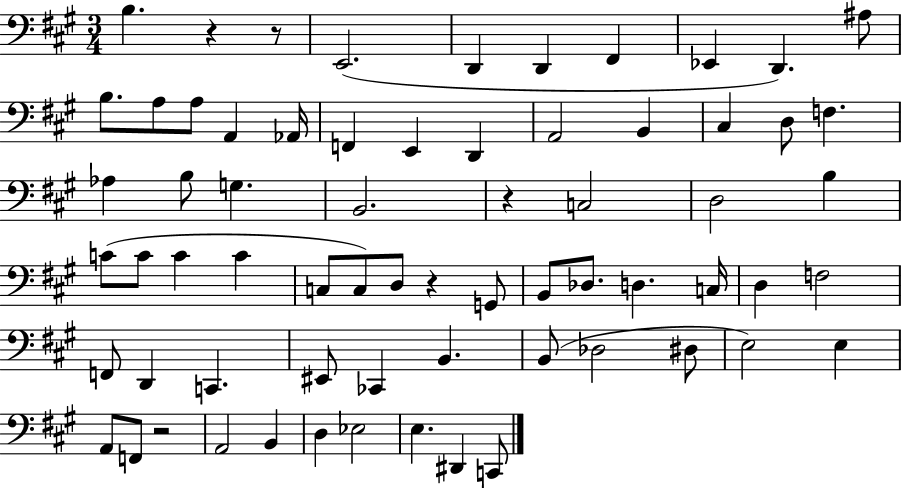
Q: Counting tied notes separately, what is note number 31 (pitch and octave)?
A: C4